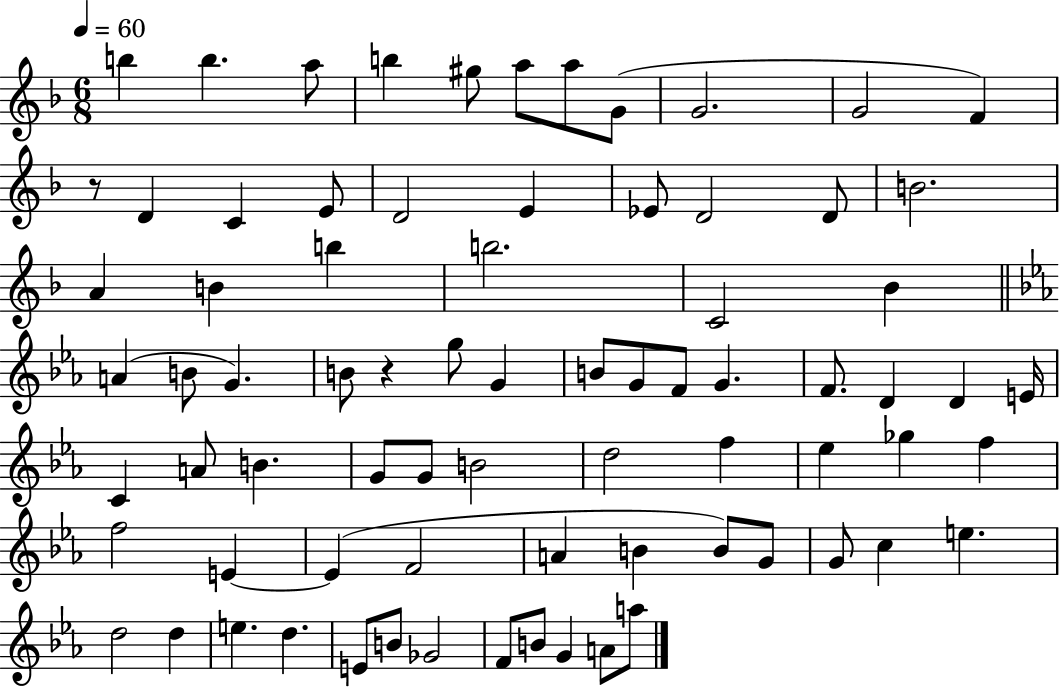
{
  \clef treble
  \numericTimeSignature
  \time 6/8
  \key f \major
  \tempo 4 = 60
  b''4 b''4. a''8 | b''4 gis''8 a''8 a''8 g'8( | g'2. | g'2 f'4) | \break r8 d'4 c'4 e'8 | d'2 e'4 | ees'8 d'2 d'8 | b'2. | \break a'4 b'4 b''4 | b''2. | c'2 bes'4 | \bar "||" \break \key c \minor a'4( b'8 g'4.) | b'8 r4 g''8 g'4 | b'8 g'8 f'8 g'4. | f'8. d'4 d'4 e'16 | \break c'4 a'8 b'4. | g'8 g'8 b'2 | d''2 f''4 | ees''4 ges''4 f''4 | \break f''2 e'4~ | e'4( f'2 | a'4 b'4 b'8) g'8 | g'8 c''4 e''4. | \break d''2 d''4 | e''4. d''4. | e'8 b'8 ges'2 | f'8 b'8 g'4 a'8 a''8 | \break \bar "|."
}